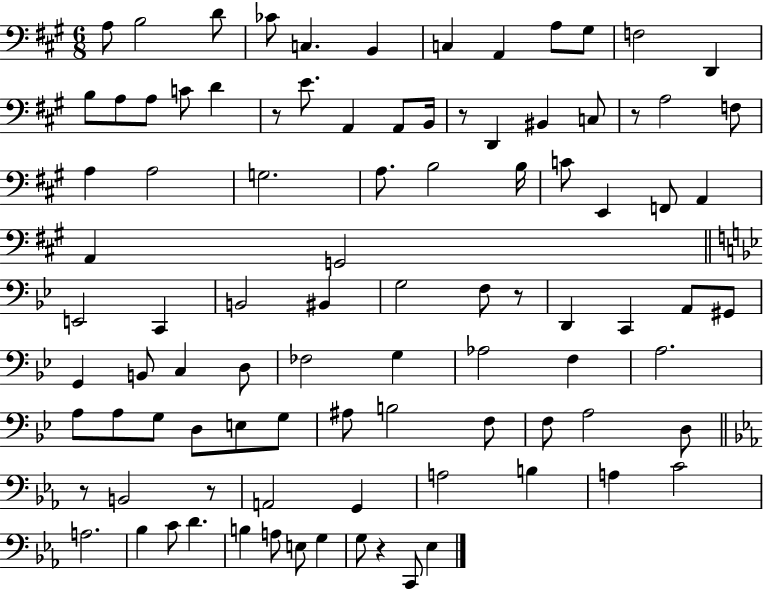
X:1
T:
M:6/8
L:1/8
K:A clef=bass
A, B,4 D | _C =C,3 B,,2 | =C,2 A,,2 A, G, | =F,4 D,,2 |
B, A, A, =C D2 | z E3/2 A,,2 A,, B,,/2 | z D,,2 ^B,,2 =C, | z A,4 =F, |
A,2 A,4 | =G,6 | A,3/2 B,4 B,/2 | =C E,,2 =F,, A,,2 |
A,,2 =G,,4 ||
K:Bb clef=bass
=E,,4 C,,2 | =B,,4 ^B,,2 | G,4 F, z | D,,2 C,,2 A,, ^G,, |
G,,2 =B,, C,2 D, | _F,4 G,2 | _A,4 F,2 | A,6 |
A, A, G, D, =E, G, | ^A, =B,4 F, | F, A,4 D, ||
K:Cm clef=bass
z =B,,4 z | =A,,4 G,,2 | =A,4 =B,2 | =A,2 C4 |
=A,6 | B,2 C D3 | =B,2 =A, =E, G,2 | G, z2 C,, E,2 |]